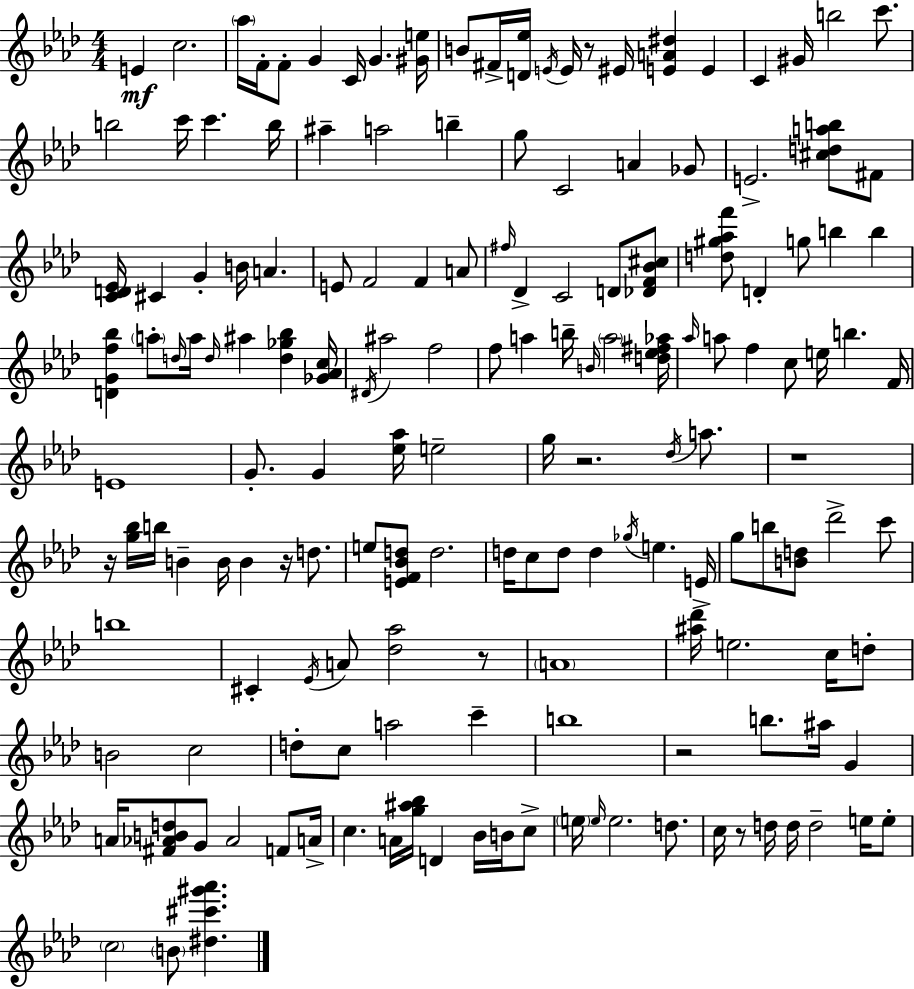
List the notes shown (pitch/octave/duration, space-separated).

E4/q C5/h. Ab5/s F4/s F4/e G4/q C4/s G4/q. [G#4,E5]/s B4/e F#4/s [D4,Eb5]/s {E4/s} E4/s R/e E#4/s [E4,A4,D#5]/q E4/q C4/q G#4/s B5/h C6/e. B5/h C6/s C6/q. B5/s A#5/q A5/h B5/q G5/e C4/h A4/q Gb4/e E4/h. [C#5,D5,A5,B5]/e F#4/e [C4,D4,Eb4]/s C#4/q G4/q B4/s A4/q. E4/e F4/h F4/q A4/e {F#5/s} Db4/q C4/h D4/e [Db4,F4,Bb4,C#5]/e [D5,G#5,Ab5,F6]/e D4/q G5/e B5/q B5/q [D4,G4,F5,Bb5]/q A5/e {D5/s} A5/s {D5/s} A#5/q [D5,Gb5,Bb5]/q [Gb4,Ab4,C5]/s {D#4/s} A#5/h F5/h F5/e A5/q B5/s {B4/s} A5/h [D5,Eb5,F#5,Ab5]/s {Ab5/s} A5/e F5/q C5/e E5/s B5/q. F4/s E4/w G4/e. G4/q [Eb5,Ab5]/s E5/h G5/s R/h. {Db5/s} A5/e. R/w R/s [G5,Bb5]/s B5/s B4/q B4/s B4/q R/s D5/e. E5/e [E4,F4,Bb4,D5]/e D5/h. D5/s C5/e D5/e D5/q {Gb5/s} E5/q. E4/s G5/e B5/e [B4,D5]/e Db6/h C6/e B5/w C#4/q {Eb4/s} A4/e [Db5,Ab5]/h R/e A4/w [A#5,Db6]/s E5/h. C5/s D5/e B4/h C5/h D5/e C5/e A5/h C6/q B5/w R/h B5/e. A#5/s G4/q A4/s [F#4,Ab4,B4,D5]/e G4/e Ab4/h F4/e A4/s C5/q. A4/s [G5,A#5,Bb5]/s D4/q Bb4/s B4/s C5/e E5/s {E5/s} E5/h. D5/e. C5/s R/e D5/s D5/s D5/h E5/s E5/e C5/h B4/e [D#5,C#6,G#6,Ab6]/q.